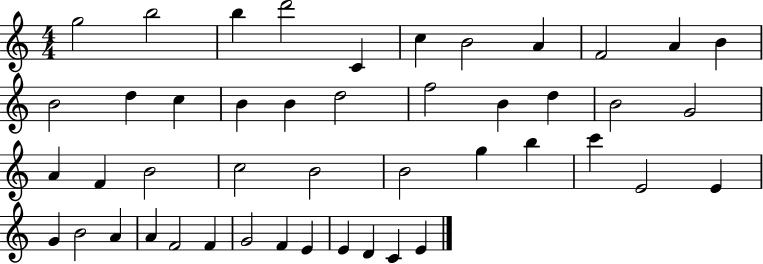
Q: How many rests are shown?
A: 0